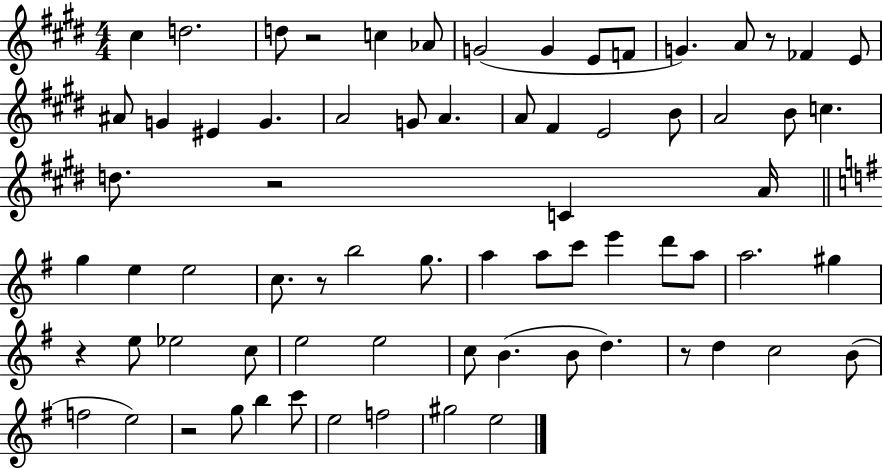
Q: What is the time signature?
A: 4/4